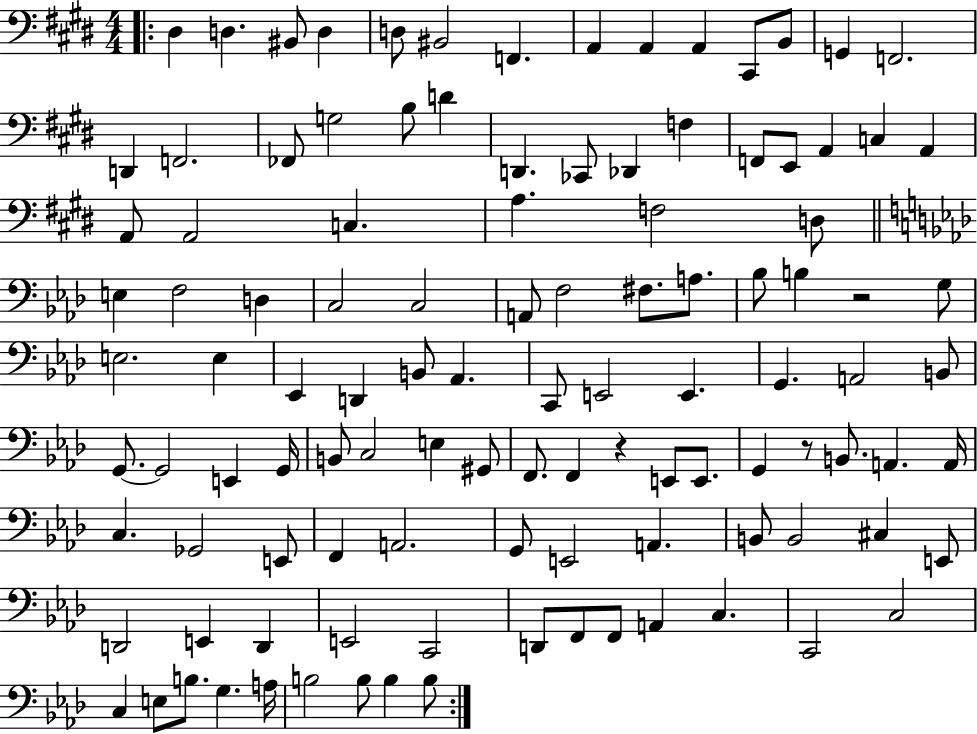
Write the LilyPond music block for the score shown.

{
  \clef bass
  \numericTimeSignature
  \time 4/4
  \key e \major
  \repeat volta 2 { \bar ".|:" dis4 d4. bis,8 d4 | d8 bis,2 f,4. | a,4 a,4 a,4 cis,8 b,8 | g,4 f,2. | \break d,4 f,2. | fes,8 g2 b8 d'4 | d,4. ces,8 des,4 f4 | f,8 e,8 a,4 c4 a,4 | \break a,8 a,2 c4. | a4. f2 d8 | \bar "||" \break \key aes \major e4 f2 d4 | c2 c2 | a,8 f2 fis8. a8. | bes8 b4 r2 g8 | \break e2. e4 | ees,4 d,4 b,8 aes,4. | c,8 e,2 e,4. | g,4. a,2 b,8 | \break g,8.~ g,2 e,4 g,16 | b,8 c2 e4 gis,8 | f,8. f,4 r4 e,8 e,8. | g,4 r8 b,8. a,4. a,16 | \break c4. ges,2 e,8 | f,4 a,2. | g,8 e,2 a,4. | b,8 b,2 cis4 e,8 | \break d,2 e,4 d,4 | e,2 c,2 | d,8 f,8 f,8 a,4 c4. | c,2 c2 | \break c4 e8 b8. g4. a16 | b2 b8 b4 b8 | }
}